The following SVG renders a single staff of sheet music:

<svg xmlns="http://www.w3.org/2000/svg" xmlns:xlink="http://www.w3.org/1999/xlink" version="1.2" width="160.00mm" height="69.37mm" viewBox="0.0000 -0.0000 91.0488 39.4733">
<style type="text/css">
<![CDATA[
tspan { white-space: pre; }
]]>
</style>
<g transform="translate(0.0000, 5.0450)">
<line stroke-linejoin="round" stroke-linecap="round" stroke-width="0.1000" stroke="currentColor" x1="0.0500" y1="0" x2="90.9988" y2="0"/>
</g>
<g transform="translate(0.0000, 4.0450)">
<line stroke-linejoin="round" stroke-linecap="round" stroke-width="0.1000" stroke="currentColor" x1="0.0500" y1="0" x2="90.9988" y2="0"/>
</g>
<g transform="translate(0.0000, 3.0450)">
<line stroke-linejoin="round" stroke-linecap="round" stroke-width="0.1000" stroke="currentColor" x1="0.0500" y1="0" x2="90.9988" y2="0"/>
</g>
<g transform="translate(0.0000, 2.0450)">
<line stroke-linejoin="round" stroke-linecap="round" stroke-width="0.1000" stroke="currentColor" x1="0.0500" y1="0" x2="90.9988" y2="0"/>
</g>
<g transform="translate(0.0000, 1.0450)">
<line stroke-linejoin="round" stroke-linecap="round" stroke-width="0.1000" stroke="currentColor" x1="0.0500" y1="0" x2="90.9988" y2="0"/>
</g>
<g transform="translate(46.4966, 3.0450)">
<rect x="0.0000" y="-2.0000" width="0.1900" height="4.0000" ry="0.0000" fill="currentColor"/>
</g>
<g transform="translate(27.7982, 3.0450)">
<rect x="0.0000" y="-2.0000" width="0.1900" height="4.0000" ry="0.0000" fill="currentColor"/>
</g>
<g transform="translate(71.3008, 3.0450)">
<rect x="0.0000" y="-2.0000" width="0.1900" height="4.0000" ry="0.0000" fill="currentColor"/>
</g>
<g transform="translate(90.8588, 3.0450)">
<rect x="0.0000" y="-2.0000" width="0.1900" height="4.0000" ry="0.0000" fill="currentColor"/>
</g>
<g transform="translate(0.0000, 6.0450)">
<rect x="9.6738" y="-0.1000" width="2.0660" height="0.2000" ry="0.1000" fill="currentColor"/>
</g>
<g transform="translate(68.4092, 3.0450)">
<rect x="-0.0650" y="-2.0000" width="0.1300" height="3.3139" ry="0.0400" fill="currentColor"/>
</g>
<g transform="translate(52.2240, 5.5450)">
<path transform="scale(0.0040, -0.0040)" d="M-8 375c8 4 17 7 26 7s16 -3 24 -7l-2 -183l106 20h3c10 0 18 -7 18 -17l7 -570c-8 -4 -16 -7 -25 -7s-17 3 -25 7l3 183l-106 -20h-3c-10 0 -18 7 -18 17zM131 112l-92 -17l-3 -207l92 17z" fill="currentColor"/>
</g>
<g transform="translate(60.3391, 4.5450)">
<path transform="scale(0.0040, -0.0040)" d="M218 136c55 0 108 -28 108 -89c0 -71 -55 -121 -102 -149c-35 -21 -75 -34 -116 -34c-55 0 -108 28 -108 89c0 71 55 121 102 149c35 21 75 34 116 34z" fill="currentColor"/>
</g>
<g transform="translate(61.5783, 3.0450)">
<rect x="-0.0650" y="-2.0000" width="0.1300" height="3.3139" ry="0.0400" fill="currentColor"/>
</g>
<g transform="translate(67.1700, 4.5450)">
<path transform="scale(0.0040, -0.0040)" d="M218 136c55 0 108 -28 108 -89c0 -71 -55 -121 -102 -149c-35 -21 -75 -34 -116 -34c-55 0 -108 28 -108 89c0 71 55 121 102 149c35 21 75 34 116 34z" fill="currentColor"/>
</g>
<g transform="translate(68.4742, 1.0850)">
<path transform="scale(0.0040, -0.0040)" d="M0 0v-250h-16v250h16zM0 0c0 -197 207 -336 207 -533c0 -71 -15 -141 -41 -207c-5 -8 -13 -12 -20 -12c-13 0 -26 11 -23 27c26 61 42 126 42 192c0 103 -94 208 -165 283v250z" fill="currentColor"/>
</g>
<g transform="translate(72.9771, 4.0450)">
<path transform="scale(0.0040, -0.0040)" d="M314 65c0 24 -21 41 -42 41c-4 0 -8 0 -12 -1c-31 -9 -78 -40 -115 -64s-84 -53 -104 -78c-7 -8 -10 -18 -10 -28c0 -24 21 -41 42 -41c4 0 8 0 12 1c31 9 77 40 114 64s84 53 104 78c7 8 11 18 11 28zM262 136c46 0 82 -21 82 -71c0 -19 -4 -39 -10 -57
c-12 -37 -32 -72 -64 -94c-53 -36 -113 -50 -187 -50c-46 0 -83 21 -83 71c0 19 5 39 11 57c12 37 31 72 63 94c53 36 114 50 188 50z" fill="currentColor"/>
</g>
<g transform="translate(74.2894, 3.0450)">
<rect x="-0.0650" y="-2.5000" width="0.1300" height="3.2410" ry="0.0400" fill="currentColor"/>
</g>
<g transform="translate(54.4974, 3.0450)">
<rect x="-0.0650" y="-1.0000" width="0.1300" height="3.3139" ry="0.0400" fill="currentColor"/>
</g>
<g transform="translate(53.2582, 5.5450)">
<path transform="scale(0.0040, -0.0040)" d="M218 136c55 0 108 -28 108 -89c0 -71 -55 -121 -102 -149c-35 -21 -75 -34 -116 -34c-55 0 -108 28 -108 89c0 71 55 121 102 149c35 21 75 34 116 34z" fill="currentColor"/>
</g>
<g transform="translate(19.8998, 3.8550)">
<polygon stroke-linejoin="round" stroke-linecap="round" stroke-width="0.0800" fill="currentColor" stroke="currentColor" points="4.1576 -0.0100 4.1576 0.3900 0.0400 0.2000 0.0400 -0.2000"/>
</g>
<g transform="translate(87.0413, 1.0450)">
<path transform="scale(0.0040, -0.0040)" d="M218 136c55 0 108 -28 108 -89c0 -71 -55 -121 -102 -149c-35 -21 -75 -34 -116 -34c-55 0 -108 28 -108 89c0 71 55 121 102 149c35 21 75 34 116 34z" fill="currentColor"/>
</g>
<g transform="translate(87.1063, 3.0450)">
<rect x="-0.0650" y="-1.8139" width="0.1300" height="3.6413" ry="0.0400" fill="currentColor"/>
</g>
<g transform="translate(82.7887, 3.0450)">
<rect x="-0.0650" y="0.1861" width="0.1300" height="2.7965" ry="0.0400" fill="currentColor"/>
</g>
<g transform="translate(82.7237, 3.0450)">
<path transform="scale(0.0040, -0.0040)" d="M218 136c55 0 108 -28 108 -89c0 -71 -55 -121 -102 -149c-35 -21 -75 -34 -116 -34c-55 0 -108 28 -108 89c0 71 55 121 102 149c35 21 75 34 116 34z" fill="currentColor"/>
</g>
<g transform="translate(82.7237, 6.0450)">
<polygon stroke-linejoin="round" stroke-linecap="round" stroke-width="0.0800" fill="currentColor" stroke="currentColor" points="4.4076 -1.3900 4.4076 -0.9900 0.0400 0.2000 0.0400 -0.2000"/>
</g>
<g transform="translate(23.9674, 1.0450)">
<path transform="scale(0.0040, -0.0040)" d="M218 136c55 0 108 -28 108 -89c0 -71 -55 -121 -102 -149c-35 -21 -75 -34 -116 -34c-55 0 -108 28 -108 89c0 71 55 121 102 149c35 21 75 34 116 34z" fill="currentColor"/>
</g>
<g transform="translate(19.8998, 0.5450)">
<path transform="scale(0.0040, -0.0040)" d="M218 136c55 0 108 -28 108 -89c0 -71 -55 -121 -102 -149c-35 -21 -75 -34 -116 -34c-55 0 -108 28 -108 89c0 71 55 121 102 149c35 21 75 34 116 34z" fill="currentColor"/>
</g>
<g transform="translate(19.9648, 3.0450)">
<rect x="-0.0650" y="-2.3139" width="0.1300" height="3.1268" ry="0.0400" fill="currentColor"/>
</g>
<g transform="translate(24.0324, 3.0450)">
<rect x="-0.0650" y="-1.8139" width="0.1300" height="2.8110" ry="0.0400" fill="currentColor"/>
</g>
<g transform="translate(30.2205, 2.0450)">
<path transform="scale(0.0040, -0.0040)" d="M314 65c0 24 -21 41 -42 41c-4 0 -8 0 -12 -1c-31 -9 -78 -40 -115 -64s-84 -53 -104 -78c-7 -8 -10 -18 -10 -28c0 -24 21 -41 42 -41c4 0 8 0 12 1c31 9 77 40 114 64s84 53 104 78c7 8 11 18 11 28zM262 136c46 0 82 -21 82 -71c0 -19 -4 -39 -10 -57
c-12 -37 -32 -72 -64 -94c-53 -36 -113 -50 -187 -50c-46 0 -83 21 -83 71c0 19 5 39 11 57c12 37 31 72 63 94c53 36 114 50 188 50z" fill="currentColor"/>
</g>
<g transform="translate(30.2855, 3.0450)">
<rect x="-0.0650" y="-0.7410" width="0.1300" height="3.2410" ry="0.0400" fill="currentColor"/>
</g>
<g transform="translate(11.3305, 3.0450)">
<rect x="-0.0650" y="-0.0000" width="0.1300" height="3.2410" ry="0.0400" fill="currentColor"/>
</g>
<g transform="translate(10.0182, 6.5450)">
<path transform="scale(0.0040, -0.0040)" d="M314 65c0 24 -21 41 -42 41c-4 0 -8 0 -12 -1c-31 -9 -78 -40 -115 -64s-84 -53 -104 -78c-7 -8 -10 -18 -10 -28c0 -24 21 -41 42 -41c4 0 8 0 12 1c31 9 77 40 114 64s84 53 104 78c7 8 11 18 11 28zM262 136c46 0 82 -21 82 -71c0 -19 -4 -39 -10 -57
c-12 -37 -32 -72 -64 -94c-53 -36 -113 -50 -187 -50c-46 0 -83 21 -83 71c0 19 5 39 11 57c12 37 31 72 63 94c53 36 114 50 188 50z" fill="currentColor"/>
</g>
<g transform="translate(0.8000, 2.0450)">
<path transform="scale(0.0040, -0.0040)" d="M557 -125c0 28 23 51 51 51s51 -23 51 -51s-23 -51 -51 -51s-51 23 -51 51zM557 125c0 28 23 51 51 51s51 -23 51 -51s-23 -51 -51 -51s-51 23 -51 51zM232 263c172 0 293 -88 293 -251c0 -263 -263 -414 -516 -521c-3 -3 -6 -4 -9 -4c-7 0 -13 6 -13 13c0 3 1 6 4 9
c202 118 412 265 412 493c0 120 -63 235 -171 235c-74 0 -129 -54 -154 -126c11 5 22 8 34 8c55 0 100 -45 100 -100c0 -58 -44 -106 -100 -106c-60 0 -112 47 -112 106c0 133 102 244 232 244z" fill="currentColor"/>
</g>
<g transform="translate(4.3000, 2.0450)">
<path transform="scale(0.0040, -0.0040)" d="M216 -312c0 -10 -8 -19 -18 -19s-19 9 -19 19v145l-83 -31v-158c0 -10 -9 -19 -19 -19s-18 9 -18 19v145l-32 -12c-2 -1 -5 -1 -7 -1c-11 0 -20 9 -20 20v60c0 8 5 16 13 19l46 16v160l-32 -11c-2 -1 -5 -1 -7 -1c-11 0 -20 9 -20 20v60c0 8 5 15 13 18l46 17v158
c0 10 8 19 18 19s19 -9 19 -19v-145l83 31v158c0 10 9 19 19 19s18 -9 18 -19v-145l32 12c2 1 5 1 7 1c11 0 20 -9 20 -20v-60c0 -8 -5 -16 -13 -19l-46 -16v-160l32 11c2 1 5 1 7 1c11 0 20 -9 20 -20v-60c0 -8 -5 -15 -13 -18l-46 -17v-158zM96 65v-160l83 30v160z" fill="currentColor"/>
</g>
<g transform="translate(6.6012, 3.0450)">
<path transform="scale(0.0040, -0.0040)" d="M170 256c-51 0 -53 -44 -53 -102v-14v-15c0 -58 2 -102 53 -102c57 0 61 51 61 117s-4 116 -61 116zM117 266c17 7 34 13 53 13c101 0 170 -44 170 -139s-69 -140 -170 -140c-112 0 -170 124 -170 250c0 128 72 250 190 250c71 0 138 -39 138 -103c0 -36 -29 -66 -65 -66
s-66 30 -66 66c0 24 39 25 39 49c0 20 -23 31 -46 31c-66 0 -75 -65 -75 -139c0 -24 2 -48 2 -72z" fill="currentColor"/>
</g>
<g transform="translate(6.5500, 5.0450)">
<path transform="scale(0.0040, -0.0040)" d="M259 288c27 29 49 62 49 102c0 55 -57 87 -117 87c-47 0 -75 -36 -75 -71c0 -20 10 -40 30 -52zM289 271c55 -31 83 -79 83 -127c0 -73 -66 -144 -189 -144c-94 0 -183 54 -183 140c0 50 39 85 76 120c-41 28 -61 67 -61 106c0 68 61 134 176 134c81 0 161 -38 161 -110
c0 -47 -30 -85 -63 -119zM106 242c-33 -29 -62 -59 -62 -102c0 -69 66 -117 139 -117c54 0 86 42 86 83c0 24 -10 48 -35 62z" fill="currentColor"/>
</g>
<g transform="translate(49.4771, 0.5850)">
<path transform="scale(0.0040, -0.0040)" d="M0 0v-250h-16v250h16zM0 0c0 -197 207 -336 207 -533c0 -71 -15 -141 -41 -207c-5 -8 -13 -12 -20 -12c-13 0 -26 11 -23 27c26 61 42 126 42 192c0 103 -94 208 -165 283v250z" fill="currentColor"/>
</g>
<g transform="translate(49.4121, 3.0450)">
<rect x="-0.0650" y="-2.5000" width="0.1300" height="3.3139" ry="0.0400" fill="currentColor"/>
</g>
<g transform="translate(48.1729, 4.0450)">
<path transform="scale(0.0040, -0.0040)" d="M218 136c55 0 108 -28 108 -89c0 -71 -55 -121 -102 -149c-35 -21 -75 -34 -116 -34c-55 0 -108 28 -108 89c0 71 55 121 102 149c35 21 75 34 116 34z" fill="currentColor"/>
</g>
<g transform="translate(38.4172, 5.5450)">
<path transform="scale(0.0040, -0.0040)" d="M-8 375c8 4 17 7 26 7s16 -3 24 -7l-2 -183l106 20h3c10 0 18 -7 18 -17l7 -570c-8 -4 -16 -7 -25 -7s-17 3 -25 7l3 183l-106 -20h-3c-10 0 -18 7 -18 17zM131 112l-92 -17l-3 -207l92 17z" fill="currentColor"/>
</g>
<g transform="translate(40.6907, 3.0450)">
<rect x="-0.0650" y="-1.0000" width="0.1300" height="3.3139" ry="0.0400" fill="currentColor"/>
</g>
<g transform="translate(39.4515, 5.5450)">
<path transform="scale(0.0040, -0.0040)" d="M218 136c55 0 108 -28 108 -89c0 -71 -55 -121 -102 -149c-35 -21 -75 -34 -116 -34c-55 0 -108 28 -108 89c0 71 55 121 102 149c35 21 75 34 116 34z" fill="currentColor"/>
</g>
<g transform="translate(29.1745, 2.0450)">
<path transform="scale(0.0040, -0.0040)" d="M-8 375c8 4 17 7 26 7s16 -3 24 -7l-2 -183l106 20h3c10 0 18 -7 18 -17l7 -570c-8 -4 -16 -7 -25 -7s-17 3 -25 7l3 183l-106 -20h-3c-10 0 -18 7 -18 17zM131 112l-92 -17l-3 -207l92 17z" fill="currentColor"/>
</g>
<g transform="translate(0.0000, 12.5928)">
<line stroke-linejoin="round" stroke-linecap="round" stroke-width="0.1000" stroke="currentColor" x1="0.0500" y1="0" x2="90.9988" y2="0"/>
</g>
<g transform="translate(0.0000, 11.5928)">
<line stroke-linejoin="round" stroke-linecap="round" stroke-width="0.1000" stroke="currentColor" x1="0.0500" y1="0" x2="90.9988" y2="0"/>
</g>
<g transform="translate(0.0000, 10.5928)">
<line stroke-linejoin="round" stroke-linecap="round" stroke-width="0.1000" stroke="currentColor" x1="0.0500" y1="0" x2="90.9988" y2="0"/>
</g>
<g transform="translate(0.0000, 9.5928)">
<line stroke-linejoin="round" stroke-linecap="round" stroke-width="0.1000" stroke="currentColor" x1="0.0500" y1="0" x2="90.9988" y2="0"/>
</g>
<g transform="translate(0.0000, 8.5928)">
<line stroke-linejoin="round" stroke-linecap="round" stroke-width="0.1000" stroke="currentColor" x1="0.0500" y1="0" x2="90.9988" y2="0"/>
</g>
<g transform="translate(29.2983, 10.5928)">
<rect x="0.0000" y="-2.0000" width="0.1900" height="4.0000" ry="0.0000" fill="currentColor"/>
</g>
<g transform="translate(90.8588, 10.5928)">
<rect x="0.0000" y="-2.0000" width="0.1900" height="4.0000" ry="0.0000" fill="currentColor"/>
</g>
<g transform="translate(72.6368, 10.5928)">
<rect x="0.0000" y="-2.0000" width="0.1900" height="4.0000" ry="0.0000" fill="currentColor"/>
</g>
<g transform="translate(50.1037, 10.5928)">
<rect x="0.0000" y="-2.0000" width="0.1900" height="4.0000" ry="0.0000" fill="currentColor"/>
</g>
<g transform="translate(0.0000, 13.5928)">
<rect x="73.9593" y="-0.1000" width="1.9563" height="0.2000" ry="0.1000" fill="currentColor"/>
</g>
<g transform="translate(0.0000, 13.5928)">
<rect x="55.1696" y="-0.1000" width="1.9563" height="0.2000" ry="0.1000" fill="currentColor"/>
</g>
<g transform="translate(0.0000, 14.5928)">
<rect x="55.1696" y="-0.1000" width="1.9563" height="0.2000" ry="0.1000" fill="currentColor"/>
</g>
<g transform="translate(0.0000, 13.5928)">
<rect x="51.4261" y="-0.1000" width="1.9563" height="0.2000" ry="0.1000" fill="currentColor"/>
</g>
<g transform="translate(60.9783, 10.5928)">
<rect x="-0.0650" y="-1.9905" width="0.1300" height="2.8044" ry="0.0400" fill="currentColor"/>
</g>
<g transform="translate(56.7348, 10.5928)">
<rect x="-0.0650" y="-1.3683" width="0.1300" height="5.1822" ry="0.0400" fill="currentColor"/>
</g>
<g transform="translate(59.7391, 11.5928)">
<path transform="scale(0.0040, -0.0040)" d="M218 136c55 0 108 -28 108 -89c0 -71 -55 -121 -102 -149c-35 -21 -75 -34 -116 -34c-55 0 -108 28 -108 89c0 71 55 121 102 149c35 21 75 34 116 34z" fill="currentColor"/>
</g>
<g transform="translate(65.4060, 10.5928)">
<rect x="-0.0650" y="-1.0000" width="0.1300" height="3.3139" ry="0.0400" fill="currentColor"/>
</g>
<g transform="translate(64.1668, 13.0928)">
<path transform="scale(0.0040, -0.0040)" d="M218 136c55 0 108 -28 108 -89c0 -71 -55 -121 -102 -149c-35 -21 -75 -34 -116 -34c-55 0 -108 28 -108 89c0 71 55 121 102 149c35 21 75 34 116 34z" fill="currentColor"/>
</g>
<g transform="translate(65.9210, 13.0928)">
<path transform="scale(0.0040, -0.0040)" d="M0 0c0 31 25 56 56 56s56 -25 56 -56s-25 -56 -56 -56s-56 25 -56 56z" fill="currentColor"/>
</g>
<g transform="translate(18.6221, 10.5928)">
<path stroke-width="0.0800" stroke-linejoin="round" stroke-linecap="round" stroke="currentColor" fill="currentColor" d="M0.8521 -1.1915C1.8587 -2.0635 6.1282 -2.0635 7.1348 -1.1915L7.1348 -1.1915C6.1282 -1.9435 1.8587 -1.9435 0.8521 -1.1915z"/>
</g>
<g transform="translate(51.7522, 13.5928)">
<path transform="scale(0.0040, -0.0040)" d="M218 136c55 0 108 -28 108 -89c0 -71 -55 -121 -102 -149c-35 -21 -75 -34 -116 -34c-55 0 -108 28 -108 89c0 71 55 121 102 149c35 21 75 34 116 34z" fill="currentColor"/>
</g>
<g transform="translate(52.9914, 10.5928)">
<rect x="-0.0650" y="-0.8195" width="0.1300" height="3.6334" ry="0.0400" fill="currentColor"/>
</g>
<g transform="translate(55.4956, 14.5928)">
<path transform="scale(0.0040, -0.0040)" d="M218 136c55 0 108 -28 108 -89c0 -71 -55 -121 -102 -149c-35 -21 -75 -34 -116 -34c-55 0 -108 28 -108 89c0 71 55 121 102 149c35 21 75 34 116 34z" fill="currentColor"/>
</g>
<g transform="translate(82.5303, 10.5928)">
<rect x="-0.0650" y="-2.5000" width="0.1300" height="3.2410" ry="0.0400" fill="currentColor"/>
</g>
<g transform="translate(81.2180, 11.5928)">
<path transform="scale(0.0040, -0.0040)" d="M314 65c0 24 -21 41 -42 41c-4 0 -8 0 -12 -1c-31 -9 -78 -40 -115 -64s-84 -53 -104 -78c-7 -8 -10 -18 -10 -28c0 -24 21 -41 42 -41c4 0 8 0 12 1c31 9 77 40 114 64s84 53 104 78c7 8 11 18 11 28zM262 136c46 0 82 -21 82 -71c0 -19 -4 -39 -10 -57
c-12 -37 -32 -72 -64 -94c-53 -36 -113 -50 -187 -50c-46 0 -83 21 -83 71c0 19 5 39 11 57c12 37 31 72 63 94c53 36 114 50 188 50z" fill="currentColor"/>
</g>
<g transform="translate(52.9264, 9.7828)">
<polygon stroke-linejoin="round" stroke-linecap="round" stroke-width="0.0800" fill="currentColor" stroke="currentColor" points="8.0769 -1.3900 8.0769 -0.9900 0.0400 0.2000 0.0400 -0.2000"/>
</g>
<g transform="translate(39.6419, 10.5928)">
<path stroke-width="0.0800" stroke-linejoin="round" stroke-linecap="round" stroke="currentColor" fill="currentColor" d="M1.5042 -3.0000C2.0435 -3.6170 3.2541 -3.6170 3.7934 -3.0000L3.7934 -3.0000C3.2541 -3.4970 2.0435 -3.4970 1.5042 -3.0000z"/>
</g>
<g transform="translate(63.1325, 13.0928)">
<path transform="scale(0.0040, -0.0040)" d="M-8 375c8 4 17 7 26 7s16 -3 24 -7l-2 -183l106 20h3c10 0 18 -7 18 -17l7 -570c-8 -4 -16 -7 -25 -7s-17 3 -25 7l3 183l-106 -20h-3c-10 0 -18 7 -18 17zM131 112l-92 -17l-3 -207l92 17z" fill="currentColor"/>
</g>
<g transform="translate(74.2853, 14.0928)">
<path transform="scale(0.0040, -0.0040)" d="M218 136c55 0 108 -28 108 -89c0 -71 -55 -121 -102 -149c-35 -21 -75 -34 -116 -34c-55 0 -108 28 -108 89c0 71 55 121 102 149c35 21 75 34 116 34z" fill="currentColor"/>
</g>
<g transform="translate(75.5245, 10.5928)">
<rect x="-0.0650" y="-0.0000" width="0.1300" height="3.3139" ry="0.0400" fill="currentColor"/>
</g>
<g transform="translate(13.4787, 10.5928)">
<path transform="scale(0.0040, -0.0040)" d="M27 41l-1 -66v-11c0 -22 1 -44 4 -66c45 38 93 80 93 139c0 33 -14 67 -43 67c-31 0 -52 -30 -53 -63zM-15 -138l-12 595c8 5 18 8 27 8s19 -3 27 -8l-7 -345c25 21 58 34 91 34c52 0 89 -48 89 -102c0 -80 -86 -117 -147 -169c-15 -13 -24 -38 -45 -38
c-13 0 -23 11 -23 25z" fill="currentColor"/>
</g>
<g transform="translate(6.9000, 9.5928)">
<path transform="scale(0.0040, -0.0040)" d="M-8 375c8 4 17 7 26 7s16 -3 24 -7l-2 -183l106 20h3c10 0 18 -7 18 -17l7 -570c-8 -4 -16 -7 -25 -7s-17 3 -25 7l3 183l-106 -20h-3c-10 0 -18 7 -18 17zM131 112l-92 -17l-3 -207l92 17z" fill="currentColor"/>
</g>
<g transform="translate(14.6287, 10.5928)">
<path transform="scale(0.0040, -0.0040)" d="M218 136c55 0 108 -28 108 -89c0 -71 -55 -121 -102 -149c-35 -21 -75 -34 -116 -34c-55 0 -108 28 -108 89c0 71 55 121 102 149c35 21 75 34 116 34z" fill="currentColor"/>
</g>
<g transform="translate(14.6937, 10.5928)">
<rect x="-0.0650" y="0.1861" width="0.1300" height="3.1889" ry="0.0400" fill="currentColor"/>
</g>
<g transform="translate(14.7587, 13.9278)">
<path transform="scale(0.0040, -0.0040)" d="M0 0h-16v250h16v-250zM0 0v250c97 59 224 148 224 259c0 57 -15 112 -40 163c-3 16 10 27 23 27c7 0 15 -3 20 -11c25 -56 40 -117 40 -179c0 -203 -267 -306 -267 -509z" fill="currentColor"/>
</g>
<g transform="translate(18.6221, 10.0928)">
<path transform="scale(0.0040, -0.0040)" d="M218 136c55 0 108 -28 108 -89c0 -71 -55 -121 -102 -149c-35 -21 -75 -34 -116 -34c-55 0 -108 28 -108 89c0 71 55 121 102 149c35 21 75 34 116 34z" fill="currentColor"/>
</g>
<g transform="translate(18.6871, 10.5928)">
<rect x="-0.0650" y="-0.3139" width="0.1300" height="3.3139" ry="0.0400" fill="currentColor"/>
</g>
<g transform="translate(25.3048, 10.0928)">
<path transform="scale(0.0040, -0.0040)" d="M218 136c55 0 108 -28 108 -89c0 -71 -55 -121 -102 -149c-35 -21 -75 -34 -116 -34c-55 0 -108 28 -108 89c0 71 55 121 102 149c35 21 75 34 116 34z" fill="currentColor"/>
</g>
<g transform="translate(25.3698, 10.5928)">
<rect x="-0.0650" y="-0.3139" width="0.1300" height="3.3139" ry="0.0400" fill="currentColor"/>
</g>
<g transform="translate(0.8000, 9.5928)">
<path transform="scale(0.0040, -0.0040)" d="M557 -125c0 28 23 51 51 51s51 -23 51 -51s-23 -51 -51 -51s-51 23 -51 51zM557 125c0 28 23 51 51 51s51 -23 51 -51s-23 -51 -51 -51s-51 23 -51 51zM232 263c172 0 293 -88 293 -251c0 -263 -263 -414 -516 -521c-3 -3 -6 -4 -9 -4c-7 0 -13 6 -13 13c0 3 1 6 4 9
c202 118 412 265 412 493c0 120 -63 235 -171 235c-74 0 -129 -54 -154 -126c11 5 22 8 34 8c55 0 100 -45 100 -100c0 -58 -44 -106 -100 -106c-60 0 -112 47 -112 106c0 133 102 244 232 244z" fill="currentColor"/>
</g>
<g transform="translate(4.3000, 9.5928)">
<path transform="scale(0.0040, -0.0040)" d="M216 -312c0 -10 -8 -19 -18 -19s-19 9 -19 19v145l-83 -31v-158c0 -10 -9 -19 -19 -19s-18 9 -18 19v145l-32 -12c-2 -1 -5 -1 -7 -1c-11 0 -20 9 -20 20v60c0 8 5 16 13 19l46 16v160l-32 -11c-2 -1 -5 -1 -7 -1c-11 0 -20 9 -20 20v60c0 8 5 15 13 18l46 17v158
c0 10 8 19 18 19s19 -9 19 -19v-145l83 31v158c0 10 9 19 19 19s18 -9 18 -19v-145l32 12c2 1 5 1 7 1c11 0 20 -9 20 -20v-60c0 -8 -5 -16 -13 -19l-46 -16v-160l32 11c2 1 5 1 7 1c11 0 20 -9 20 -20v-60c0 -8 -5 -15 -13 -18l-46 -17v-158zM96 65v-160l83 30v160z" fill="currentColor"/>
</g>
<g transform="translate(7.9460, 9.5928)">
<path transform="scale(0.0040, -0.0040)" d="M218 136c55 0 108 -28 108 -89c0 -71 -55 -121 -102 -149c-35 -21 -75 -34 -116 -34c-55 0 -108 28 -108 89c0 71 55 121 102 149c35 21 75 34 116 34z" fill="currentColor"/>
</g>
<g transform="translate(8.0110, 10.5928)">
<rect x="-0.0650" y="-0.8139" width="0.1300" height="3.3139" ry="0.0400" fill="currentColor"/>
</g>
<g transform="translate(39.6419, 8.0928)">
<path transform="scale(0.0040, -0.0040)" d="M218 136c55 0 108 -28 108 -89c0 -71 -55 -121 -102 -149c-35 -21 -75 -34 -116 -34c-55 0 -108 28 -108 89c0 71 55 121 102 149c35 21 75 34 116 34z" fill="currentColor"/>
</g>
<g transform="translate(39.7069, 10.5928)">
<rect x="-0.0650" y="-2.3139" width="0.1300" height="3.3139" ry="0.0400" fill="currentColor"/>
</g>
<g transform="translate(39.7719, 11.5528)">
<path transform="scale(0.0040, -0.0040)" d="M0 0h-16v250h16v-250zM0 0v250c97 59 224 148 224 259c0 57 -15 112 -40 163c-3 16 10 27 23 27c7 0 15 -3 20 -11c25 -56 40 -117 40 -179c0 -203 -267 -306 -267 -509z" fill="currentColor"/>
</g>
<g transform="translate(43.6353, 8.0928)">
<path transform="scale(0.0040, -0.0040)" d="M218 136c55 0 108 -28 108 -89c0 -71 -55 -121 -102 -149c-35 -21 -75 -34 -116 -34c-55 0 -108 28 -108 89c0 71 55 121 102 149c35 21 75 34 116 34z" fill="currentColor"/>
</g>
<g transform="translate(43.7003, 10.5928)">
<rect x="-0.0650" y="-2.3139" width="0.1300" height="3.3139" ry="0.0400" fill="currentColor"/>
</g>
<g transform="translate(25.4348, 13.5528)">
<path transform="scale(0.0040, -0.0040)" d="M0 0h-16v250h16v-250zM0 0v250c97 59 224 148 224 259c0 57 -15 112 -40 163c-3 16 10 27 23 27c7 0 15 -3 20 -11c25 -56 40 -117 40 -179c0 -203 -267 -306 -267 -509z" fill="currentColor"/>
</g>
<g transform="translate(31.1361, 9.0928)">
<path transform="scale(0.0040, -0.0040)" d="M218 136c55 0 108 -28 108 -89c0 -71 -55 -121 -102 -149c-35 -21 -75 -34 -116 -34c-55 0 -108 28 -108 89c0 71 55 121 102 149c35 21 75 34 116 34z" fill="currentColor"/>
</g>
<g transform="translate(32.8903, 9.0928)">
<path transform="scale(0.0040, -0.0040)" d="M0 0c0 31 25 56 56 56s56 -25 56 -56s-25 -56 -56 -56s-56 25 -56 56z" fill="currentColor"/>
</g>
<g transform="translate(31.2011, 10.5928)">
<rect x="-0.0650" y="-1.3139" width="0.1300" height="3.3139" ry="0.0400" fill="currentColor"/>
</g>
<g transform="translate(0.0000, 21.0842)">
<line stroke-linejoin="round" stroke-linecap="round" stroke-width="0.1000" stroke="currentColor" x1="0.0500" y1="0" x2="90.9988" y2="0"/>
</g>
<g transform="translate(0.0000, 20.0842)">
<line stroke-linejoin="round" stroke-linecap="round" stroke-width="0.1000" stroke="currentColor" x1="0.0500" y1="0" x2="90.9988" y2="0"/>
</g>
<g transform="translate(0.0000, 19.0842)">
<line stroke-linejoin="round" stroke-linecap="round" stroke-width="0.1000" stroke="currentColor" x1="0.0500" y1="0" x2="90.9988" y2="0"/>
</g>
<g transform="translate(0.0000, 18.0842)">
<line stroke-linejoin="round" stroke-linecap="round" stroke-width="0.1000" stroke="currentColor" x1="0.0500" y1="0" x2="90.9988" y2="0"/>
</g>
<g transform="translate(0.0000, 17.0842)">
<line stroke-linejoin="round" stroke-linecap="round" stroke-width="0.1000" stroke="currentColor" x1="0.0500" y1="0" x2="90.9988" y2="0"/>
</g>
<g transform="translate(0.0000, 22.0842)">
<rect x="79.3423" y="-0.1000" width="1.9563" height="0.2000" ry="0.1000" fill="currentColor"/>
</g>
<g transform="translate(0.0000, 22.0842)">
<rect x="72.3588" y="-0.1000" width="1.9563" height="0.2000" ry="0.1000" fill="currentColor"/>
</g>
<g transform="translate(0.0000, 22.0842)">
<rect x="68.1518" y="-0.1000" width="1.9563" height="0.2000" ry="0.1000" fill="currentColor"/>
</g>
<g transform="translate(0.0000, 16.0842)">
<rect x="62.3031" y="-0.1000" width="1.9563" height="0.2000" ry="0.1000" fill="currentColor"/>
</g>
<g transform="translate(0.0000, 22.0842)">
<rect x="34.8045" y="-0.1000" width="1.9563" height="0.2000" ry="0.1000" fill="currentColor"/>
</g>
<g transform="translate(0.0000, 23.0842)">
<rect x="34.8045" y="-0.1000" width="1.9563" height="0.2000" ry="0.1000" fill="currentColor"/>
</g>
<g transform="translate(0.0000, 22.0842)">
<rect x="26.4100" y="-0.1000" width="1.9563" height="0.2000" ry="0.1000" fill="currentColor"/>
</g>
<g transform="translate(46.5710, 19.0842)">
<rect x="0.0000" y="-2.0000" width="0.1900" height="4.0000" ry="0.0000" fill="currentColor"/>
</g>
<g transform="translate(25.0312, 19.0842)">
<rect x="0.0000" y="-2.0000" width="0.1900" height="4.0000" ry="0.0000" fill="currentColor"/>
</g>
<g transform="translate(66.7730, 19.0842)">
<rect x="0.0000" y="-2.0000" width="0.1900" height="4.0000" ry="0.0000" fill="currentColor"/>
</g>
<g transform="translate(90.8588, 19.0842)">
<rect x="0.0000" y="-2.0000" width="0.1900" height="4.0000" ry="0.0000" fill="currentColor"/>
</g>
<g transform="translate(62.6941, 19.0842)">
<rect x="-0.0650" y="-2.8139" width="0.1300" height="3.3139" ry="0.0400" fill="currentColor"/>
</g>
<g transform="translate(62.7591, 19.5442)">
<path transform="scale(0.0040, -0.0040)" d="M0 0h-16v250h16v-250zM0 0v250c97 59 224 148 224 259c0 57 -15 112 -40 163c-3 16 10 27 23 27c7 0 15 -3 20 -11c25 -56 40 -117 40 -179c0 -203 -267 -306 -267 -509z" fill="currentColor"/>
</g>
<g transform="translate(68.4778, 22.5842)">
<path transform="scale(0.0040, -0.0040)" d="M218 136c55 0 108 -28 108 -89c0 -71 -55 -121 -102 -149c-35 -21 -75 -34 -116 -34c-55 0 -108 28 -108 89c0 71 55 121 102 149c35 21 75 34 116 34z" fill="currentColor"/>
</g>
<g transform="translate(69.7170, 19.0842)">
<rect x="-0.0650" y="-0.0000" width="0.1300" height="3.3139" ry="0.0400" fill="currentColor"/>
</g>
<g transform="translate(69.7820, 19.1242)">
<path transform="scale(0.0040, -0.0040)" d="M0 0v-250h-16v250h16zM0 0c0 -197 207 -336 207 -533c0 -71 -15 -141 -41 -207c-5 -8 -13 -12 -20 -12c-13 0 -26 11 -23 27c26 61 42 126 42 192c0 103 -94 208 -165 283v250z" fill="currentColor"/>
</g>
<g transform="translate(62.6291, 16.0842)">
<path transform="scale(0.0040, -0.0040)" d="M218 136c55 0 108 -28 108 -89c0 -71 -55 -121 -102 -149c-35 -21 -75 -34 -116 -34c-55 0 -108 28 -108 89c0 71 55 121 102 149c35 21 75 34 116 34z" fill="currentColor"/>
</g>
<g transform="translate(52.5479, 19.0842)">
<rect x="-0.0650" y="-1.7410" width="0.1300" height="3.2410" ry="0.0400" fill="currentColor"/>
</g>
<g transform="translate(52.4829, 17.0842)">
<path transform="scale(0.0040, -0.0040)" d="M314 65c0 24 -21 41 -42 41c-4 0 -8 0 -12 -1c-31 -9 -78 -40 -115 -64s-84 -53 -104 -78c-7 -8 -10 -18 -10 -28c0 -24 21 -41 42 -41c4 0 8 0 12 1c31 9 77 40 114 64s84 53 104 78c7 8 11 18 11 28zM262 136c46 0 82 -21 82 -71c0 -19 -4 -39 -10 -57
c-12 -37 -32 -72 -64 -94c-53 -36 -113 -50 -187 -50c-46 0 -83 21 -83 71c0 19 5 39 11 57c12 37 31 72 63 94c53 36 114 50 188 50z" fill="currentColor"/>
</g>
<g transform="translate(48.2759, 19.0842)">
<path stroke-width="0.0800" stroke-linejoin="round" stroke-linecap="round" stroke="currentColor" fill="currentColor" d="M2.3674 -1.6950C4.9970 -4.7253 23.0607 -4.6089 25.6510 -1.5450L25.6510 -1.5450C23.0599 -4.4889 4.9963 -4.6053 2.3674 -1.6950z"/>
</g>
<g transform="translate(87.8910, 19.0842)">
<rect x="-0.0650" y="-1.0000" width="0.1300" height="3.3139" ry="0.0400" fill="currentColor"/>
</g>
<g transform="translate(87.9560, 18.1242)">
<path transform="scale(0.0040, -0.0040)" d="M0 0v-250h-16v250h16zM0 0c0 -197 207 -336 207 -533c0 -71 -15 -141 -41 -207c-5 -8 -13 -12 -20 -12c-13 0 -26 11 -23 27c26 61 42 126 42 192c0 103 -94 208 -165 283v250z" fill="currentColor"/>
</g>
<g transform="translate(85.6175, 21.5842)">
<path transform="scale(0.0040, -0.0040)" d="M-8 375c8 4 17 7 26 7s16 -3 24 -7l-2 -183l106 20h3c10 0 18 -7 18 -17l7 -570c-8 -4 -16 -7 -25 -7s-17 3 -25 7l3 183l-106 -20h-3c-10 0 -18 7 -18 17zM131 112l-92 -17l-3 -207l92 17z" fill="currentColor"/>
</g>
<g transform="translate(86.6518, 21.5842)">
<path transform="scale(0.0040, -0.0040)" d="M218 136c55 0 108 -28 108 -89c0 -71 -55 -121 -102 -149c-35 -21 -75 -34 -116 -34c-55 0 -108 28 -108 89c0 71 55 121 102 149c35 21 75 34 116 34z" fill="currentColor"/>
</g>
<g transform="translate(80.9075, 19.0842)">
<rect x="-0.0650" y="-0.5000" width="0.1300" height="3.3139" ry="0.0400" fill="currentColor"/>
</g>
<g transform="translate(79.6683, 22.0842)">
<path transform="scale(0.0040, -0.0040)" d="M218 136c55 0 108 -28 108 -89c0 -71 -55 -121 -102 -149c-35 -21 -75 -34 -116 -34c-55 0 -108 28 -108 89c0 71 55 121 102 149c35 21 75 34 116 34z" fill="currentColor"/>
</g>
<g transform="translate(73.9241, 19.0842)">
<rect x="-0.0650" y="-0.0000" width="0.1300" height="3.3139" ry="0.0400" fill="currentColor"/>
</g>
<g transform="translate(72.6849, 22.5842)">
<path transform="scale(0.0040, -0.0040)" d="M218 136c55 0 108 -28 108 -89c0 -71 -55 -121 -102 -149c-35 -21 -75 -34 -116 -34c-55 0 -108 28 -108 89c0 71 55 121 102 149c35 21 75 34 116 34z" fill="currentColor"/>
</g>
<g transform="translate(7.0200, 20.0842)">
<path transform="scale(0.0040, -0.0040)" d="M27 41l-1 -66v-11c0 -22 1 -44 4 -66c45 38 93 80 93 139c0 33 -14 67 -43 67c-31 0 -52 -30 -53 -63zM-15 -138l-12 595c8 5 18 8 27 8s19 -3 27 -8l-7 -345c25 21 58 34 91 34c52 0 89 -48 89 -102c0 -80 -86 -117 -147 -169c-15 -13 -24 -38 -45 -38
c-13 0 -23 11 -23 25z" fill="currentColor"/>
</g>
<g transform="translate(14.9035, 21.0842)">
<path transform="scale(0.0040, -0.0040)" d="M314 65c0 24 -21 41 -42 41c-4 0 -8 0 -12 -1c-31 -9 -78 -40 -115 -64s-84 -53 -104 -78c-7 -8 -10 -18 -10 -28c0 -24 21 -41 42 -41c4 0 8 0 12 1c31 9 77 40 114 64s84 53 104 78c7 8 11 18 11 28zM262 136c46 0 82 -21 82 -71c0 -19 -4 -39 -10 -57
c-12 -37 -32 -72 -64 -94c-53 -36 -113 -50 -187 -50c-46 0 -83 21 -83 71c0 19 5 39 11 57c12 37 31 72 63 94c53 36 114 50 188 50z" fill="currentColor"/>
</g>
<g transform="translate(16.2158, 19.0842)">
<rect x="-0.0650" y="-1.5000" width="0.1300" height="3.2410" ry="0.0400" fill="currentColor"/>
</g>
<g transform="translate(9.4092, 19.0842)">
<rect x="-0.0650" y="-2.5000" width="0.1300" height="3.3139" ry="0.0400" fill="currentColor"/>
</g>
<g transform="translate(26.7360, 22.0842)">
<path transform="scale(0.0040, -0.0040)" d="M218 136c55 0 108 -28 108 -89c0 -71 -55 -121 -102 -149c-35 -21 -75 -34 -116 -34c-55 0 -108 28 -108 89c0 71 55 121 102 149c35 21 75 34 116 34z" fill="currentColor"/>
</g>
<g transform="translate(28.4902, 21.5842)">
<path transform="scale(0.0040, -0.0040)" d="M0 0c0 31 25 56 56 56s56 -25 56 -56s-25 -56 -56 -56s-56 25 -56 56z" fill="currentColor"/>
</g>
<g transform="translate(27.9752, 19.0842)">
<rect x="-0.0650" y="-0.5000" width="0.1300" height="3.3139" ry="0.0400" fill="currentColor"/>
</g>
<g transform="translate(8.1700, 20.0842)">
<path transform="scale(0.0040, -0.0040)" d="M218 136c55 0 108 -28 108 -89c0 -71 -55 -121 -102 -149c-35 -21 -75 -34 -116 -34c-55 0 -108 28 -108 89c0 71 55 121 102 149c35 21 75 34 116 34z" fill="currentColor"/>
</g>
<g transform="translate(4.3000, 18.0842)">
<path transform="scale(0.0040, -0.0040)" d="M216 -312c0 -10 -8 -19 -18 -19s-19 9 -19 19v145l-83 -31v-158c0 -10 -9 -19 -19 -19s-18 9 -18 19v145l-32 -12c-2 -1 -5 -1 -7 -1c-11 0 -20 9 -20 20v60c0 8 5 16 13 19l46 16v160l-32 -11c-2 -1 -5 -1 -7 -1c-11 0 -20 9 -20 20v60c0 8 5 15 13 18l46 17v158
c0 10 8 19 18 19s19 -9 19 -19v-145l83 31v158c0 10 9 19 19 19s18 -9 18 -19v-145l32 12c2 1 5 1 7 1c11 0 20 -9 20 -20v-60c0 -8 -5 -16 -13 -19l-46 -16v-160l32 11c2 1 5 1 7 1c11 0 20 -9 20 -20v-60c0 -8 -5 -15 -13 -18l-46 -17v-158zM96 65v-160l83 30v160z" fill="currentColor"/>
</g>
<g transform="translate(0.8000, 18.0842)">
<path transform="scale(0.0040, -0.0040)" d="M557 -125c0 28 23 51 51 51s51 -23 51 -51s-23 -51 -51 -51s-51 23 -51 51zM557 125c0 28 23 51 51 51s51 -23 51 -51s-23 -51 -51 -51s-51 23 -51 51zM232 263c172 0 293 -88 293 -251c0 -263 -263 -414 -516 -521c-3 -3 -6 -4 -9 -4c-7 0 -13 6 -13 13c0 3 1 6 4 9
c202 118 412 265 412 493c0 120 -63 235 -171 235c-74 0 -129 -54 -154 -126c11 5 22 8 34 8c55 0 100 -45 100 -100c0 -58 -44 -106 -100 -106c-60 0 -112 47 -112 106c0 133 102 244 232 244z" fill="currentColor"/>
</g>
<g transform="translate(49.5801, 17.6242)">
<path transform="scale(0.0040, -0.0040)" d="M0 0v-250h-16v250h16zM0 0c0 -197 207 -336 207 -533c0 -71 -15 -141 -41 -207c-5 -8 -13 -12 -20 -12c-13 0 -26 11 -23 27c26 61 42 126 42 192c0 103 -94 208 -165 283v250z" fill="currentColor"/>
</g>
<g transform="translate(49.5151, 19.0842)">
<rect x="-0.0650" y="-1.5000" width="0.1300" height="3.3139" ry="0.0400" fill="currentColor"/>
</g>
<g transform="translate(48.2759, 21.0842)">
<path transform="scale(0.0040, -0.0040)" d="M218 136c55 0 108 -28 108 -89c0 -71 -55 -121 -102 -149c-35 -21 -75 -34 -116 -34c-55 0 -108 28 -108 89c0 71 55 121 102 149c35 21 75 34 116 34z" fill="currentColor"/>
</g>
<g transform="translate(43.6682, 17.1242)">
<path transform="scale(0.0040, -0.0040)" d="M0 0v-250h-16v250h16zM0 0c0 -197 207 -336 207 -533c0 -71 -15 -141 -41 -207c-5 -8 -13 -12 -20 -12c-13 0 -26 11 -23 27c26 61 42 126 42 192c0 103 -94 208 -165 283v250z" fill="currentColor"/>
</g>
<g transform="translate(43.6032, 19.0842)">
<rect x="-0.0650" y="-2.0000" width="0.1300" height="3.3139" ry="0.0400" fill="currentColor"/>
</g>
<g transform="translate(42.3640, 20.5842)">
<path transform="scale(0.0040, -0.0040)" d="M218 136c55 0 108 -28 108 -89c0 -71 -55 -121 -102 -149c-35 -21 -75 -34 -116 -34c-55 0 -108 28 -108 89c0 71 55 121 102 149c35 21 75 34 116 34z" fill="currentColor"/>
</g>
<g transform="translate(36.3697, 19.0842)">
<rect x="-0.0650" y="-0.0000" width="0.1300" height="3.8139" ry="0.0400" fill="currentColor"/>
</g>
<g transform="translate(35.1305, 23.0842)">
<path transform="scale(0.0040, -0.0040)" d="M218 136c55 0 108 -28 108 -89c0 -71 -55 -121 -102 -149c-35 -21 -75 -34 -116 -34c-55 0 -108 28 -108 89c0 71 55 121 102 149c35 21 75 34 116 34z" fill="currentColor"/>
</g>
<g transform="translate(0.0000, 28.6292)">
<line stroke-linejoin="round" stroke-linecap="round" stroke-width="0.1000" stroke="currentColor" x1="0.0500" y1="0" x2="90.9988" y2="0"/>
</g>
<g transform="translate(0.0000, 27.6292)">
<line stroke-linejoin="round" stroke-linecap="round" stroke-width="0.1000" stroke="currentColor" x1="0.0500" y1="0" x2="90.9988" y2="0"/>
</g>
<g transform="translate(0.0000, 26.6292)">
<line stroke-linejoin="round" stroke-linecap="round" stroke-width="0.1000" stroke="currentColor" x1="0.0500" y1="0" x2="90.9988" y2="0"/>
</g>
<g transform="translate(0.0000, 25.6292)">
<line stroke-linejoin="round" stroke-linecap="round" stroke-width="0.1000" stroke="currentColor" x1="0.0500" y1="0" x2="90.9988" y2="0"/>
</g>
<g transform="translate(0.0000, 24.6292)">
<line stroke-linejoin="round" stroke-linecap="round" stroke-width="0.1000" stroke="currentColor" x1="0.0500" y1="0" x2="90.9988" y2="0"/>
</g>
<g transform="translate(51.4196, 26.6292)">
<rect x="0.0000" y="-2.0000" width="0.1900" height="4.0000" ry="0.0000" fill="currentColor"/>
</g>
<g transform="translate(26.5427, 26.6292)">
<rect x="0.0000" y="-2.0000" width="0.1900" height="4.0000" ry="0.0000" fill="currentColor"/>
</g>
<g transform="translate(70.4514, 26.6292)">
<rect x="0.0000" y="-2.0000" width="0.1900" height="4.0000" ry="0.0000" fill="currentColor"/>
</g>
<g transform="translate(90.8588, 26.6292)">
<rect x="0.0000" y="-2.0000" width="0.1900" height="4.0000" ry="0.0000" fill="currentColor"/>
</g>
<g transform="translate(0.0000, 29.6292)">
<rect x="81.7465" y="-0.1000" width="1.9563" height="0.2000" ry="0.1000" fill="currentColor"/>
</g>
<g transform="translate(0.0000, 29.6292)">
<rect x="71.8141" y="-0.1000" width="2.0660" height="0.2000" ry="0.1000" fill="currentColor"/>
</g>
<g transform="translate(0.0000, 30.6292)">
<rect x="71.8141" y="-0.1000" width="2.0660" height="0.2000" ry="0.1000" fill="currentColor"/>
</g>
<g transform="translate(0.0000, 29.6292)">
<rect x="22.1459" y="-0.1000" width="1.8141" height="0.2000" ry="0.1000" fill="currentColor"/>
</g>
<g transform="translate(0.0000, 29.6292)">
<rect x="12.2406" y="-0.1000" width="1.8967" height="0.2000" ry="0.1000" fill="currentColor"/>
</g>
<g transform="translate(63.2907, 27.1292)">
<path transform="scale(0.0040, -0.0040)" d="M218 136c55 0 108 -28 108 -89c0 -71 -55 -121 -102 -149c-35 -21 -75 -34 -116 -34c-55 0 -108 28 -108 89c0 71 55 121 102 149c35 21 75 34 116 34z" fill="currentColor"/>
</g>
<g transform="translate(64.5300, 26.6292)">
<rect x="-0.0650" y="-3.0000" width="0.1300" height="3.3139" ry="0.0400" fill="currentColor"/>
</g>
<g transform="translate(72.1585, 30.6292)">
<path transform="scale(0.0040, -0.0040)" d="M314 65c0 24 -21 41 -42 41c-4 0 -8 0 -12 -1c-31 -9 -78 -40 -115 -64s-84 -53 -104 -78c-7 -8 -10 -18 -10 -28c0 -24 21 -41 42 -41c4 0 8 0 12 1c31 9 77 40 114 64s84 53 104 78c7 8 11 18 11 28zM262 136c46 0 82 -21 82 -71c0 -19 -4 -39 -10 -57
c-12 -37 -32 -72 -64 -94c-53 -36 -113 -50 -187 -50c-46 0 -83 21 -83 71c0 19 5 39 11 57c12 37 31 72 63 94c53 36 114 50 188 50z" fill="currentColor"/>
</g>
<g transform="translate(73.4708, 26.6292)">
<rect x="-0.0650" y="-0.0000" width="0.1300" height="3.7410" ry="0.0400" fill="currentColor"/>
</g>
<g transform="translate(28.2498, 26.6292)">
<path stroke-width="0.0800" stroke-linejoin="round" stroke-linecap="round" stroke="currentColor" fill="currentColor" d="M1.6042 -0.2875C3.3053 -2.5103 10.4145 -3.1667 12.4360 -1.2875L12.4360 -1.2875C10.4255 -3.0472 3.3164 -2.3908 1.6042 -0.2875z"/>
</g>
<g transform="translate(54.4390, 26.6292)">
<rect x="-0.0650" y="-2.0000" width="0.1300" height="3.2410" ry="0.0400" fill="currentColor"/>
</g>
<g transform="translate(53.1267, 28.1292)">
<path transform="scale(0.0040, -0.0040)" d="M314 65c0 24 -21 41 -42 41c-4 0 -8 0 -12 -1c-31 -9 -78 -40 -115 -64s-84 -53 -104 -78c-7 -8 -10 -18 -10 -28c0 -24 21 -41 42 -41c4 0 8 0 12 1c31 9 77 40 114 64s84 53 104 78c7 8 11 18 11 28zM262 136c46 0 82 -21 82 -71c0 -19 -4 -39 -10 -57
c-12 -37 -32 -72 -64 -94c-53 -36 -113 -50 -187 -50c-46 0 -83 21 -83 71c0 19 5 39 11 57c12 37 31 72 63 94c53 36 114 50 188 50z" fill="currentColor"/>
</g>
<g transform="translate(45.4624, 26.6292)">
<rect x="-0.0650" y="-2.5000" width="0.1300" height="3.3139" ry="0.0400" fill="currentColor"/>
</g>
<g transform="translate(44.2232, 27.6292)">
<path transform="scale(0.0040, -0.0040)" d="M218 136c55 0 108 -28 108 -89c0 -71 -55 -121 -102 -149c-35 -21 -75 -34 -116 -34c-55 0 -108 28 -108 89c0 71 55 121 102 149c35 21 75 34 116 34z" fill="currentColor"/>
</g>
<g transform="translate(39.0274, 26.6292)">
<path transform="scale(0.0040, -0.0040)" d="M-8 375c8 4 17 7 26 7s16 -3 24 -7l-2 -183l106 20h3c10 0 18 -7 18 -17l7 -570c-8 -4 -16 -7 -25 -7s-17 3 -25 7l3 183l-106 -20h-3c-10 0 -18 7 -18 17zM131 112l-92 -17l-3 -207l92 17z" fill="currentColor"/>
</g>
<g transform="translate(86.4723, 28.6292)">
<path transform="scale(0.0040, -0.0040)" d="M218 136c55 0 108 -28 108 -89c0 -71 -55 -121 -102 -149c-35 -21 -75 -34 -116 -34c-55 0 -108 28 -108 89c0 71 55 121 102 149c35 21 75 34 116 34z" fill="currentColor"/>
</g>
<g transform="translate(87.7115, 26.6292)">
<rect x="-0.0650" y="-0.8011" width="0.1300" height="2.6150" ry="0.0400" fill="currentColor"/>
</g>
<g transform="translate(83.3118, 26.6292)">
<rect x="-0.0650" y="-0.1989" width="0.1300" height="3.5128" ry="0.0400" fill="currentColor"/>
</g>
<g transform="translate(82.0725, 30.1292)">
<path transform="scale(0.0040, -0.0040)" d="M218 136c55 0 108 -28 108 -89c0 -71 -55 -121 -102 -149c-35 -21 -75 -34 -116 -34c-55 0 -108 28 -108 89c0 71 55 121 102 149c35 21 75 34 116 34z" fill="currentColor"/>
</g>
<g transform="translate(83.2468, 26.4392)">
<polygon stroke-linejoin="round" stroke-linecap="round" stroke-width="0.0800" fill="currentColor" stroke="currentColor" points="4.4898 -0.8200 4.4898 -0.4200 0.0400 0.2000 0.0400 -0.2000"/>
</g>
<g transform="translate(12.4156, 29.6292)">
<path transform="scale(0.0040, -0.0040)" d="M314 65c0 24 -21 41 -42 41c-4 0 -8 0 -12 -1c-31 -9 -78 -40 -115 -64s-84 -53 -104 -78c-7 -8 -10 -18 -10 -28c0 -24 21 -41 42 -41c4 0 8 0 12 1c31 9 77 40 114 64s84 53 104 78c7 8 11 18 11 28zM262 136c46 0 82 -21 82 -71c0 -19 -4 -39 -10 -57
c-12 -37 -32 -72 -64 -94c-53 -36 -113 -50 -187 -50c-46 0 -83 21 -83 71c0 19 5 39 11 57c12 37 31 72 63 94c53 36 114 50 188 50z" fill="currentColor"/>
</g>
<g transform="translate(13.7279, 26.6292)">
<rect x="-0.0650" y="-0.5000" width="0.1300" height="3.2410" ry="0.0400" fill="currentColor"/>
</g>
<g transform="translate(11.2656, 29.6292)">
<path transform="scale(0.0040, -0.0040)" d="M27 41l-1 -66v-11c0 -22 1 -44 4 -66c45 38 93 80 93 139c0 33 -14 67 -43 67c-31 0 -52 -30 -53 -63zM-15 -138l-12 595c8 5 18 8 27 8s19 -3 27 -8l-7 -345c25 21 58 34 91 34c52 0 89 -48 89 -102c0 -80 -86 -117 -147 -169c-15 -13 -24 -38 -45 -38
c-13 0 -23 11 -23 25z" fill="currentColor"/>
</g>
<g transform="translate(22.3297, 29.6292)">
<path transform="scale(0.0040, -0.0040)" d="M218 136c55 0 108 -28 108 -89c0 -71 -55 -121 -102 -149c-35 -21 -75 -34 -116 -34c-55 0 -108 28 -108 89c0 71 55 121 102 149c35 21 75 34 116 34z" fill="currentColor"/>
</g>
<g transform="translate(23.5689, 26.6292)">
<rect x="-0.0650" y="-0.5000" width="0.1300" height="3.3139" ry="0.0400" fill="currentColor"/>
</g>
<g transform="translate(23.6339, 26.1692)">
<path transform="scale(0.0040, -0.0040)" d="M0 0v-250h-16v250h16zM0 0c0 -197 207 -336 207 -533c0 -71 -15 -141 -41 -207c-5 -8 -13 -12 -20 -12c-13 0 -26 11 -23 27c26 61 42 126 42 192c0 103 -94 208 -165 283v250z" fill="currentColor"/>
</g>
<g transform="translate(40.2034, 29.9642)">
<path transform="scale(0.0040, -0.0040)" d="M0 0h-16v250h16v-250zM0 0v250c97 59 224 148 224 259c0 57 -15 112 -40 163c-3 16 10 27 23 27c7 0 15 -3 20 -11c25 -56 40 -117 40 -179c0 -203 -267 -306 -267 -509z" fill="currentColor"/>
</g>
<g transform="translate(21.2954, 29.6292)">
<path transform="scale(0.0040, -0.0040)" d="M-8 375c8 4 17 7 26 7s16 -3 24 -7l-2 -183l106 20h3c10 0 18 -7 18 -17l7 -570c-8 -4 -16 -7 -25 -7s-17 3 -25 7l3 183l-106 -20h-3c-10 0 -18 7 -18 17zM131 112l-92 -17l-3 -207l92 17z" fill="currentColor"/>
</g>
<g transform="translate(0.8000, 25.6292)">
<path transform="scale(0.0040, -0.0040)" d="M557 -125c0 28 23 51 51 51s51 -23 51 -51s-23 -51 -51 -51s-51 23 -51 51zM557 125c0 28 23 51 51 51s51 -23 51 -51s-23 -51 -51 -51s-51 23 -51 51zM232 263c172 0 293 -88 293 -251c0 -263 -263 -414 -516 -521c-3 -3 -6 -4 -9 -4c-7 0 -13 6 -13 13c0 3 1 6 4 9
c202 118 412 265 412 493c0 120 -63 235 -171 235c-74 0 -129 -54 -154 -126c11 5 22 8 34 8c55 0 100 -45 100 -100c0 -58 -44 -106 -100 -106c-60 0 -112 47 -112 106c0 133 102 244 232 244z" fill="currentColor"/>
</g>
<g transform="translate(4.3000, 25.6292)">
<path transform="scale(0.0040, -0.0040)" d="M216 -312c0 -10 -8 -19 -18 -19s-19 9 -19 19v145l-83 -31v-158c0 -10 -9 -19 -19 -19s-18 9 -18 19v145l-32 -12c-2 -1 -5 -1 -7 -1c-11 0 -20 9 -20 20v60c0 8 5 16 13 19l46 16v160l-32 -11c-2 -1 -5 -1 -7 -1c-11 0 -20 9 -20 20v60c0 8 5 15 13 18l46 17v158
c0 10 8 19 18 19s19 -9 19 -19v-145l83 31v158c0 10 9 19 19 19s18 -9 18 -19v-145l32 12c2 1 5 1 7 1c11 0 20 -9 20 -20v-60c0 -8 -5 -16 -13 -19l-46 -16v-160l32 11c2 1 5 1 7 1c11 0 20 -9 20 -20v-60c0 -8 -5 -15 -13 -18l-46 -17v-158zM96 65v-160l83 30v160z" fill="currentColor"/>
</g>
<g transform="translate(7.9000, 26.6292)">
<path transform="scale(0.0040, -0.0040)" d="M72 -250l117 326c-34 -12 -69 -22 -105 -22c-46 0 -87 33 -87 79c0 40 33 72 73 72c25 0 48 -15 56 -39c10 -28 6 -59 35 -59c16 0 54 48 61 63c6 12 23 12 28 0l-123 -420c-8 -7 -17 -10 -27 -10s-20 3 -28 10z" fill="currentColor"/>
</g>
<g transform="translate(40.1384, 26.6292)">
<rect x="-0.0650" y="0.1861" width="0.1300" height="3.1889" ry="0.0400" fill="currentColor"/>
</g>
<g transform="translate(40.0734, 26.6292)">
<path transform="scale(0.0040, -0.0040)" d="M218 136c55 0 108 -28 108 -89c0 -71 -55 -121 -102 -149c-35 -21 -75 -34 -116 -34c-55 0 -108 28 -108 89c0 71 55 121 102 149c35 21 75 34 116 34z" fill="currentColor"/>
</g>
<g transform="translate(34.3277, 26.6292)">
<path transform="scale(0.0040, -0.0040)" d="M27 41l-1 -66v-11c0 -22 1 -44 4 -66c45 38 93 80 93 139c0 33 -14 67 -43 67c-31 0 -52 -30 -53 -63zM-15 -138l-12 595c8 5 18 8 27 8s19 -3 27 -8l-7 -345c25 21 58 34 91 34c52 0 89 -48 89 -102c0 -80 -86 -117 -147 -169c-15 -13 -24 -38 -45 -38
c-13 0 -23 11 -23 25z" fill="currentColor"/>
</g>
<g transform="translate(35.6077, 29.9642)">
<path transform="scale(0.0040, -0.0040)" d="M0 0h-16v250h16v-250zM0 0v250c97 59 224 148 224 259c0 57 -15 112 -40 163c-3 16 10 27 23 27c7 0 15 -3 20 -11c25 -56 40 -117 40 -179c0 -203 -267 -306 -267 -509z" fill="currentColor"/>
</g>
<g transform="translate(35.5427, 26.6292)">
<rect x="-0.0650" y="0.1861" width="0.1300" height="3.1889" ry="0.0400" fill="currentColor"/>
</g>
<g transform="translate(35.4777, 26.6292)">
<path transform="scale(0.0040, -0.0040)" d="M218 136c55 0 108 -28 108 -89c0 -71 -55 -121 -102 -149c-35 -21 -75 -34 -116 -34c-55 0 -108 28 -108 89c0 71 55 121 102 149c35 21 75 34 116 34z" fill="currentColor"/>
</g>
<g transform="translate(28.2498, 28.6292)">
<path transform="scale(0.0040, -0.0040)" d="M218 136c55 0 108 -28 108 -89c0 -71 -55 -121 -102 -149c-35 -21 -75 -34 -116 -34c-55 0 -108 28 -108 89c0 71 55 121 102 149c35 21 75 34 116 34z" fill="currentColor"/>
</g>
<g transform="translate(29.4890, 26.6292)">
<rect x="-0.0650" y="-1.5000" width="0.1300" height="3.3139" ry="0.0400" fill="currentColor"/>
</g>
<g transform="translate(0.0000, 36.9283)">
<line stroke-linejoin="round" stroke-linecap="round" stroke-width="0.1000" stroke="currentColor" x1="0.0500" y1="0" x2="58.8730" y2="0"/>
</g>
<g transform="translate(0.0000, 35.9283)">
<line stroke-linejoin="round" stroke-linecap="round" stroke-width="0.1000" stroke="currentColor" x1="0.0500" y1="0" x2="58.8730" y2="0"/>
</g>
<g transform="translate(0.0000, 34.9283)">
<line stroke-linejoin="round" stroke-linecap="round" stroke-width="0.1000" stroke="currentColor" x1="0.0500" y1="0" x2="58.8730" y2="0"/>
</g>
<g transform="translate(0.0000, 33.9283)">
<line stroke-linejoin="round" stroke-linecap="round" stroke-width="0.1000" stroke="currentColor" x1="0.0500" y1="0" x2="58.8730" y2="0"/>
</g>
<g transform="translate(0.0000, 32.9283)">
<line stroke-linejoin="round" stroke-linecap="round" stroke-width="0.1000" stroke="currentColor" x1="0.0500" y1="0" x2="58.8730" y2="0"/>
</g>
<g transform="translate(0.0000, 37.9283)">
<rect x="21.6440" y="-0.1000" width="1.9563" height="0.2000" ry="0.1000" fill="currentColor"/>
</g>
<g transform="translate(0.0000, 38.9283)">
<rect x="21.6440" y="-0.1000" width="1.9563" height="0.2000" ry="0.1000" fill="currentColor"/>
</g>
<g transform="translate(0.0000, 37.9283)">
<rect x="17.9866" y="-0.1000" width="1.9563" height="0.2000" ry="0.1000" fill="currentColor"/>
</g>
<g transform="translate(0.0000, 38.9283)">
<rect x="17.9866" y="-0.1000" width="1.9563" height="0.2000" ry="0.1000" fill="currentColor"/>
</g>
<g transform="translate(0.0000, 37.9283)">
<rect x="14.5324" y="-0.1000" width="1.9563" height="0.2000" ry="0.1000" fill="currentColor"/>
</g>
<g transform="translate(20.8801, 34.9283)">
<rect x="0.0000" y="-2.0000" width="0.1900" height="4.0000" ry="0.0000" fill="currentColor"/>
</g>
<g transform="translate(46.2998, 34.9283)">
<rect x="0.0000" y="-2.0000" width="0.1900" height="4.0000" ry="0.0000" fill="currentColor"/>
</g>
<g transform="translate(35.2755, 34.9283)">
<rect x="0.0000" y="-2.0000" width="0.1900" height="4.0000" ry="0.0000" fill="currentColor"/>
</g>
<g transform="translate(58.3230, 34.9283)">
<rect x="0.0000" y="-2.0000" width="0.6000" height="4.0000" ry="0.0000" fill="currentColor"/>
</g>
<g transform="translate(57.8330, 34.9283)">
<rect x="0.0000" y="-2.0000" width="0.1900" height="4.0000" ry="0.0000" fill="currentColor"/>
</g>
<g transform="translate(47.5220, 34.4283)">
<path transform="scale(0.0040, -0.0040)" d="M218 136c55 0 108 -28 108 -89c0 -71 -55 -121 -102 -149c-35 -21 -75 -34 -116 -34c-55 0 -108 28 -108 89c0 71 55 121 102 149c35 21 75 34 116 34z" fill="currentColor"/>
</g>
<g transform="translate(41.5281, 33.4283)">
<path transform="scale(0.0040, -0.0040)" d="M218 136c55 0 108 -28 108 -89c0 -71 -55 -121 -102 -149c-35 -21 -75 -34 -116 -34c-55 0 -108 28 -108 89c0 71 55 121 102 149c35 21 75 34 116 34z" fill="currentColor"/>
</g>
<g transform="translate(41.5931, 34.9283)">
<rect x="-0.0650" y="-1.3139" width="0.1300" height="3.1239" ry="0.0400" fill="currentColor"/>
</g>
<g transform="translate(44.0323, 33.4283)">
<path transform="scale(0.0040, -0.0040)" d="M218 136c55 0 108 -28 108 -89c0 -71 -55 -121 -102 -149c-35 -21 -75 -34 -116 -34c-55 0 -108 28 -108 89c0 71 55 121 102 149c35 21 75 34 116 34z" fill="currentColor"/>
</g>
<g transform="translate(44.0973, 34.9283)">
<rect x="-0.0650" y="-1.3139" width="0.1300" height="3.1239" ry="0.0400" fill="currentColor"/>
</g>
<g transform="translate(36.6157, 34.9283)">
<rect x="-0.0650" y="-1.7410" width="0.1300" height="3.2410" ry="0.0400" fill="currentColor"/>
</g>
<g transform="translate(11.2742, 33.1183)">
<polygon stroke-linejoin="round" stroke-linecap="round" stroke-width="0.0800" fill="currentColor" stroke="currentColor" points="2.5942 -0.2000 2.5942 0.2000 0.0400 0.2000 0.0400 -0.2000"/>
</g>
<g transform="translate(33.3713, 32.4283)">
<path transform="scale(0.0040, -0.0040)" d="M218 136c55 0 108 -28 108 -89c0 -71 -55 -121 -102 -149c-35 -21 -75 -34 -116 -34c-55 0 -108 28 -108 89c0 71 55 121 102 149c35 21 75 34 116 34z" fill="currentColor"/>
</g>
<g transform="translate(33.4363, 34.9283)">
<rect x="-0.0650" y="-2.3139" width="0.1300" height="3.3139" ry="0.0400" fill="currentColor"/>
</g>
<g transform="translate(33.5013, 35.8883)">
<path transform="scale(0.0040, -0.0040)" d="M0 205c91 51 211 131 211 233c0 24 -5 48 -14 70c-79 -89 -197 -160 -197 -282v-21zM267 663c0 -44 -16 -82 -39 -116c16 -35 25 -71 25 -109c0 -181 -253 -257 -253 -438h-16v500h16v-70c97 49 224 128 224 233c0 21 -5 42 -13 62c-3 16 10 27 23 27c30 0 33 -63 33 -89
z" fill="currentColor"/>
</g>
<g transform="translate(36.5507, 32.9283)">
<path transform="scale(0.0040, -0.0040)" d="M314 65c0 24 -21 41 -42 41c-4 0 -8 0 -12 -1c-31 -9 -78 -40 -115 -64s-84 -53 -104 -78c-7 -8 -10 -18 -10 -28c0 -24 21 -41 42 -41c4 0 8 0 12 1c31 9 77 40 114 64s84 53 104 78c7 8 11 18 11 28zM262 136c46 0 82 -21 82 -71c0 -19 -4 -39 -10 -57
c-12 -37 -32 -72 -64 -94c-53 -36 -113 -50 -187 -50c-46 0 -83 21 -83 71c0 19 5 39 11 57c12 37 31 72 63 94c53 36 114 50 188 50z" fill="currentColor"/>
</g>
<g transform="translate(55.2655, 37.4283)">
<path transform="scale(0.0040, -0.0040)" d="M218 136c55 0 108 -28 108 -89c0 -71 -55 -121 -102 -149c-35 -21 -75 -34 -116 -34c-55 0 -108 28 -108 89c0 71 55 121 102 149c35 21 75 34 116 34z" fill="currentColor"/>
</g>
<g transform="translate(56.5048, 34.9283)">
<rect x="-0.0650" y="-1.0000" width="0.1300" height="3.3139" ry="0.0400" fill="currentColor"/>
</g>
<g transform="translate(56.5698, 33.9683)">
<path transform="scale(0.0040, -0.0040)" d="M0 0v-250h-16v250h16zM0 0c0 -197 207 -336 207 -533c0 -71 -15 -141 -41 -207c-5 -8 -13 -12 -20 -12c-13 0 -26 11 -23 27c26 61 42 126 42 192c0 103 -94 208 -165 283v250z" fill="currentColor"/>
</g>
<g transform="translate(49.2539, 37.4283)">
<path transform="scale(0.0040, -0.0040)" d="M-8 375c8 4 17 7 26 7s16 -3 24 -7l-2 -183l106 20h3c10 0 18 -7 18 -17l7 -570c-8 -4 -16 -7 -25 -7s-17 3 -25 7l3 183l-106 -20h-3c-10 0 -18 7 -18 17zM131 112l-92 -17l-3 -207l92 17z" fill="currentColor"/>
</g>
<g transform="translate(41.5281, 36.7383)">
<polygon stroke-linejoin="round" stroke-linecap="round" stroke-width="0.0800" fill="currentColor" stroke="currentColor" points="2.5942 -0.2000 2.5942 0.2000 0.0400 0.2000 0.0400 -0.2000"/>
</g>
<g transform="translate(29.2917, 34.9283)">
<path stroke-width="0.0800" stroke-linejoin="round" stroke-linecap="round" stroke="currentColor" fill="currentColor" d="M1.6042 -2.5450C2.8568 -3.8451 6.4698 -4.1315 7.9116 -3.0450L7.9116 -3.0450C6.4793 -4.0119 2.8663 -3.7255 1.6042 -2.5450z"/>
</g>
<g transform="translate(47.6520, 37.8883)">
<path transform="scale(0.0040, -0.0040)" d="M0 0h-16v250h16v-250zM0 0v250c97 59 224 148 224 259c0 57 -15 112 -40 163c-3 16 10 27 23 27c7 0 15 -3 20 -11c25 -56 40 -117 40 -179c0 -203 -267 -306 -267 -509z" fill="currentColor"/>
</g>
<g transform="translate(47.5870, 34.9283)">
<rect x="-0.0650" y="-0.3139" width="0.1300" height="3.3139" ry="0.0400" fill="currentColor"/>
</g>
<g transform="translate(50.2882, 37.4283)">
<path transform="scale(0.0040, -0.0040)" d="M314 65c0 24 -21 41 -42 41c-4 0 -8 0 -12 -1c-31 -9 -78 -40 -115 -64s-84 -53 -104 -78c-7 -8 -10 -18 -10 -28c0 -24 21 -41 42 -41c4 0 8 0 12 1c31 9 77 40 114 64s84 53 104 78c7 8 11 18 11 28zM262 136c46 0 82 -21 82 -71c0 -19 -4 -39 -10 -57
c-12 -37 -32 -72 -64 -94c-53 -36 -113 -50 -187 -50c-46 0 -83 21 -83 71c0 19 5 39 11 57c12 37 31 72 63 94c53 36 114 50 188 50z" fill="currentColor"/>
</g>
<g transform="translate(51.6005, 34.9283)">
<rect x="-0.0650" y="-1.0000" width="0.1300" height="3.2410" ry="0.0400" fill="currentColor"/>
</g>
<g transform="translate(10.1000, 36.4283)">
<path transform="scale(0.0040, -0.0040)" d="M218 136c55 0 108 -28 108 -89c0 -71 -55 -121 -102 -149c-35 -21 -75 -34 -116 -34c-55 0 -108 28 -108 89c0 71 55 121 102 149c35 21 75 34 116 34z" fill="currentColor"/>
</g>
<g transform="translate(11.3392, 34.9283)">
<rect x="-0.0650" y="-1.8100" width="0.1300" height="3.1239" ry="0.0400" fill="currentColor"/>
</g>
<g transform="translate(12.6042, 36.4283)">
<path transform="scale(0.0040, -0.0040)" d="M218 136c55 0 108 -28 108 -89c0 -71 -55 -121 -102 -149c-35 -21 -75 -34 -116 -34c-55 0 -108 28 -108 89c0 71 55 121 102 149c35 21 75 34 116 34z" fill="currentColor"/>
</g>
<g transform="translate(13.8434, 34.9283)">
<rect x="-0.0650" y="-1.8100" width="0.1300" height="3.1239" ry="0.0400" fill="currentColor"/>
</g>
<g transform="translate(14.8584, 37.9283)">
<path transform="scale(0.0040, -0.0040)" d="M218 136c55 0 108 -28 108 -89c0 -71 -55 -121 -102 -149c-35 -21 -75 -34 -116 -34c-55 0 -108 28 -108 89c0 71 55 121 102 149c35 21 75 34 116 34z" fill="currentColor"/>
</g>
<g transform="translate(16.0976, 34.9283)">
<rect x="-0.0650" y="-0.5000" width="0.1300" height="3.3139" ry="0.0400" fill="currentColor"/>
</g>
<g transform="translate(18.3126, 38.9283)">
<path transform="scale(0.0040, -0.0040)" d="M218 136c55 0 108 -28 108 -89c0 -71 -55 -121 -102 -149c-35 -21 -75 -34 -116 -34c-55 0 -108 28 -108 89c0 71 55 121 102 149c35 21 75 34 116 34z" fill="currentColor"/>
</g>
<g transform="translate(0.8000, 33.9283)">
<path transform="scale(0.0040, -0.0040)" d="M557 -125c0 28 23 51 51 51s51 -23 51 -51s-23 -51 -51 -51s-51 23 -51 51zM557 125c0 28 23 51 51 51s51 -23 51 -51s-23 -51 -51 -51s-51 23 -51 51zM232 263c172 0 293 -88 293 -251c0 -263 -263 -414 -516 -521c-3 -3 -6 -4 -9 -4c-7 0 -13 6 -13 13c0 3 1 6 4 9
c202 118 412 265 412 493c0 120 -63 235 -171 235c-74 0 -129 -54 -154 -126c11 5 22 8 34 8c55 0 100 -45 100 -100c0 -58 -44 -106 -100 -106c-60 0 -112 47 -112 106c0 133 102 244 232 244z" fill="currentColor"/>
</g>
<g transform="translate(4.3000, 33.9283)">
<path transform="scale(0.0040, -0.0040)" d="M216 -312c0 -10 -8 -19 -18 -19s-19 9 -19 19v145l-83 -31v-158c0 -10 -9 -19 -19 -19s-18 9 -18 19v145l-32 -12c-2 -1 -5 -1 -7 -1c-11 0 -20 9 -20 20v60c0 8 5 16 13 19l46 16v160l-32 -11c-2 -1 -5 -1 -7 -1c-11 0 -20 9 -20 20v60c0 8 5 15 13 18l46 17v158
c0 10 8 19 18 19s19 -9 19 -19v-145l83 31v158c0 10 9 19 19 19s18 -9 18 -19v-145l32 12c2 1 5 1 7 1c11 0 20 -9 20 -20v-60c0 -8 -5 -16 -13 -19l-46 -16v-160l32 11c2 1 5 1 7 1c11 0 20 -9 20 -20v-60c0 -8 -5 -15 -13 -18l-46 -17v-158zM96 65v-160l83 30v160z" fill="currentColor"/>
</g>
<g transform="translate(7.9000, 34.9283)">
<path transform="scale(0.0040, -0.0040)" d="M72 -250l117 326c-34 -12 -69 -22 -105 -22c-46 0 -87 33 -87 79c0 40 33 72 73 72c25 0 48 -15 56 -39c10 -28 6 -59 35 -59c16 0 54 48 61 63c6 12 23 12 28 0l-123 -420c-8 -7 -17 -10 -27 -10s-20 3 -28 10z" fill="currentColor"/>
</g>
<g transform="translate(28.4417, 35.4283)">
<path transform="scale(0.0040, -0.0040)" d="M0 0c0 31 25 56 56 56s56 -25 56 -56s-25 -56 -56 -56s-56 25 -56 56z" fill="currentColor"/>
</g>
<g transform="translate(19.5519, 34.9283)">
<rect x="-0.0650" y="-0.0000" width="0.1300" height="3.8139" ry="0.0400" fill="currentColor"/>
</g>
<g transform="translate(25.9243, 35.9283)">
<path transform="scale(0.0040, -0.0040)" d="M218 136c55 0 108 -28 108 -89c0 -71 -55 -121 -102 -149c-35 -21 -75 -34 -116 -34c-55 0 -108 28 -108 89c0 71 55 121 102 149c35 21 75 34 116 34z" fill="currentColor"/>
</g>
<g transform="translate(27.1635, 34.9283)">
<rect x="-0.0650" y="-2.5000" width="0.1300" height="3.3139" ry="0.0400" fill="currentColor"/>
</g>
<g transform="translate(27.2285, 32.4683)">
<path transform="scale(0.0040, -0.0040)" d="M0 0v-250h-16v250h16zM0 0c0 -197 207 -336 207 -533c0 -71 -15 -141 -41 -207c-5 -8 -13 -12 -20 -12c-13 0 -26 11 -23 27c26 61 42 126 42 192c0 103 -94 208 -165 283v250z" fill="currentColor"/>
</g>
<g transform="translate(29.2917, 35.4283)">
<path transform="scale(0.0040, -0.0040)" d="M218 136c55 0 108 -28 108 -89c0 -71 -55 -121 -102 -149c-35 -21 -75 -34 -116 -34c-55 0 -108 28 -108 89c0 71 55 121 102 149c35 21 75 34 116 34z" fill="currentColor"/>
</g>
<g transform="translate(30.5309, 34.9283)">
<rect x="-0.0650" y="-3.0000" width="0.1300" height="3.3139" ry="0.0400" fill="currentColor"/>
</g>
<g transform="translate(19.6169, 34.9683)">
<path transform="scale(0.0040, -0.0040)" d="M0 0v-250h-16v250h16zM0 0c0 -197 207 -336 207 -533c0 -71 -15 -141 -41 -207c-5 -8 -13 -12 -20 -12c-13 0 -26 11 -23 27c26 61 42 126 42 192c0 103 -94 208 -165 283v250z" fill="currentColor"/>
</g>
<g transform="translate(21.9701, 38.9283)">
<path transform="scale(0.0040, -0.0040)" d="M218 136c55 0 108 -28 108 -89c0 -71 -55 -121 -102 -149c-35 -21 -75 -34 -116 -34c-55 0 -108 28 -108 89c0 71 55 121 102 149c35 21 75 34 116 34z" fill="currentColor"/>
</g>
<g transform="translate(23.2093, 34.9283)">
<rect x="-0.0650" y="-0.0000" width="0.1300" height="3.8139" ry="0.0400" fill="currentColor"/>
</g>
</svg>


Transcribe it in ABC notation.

X:1
T:
M:6/8
L:1/8
K:G clef=bass
D,,4 B, A, | =F,4 =F,,2 | B,, =F,,2 A,,2 A,, | B,,4 D, A, |
=F,2 _D, E,2- E, | G,3 B,- B,2 | E,, C,, B,, =F,,3 | D,,2 B,,4 |
_B,,2 G,,4 | E,,3 C,,2 A,, | (G,, A,4 C | D,, D,,2) E,,2 =F,, |
z _E,,4 =E,, | (G,,2 _D, =D,) B,,2 | A,,4 C,2 | C,,4 D,, G,, |
z A,, A,, E,,2 C,, | C,,2 B,,3/2 (C,2 B,/2 | A,4) G, G, | E, =F,,4 =F,, |]